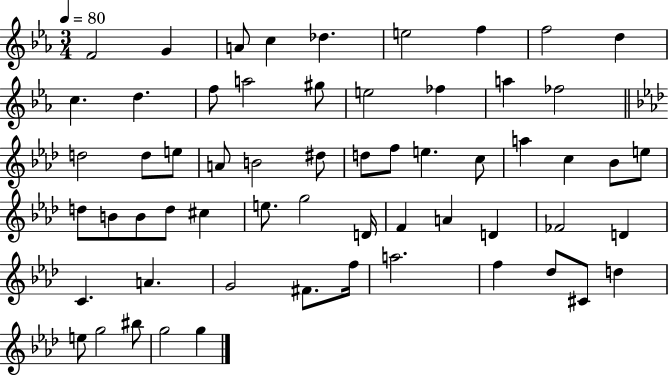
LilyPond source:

{
  \clef treble
  \numericTimeSignature
  \time 3/4
  \key ees \major
  \tempo 4 = 80
  f'2 g'4 | a'8 c''4 des''4. | e''2 f''4 | f''2 d''4 | \break c''4. d''4. | f''8 a''2 gis''8 | e''2 fes''4 | a''4 fes''2 | \break \bar "||" \break \key f \minor d''2 d''8 e''8 | a'8 b'2 dis''8 | d''8 f''8 e''4. c''8 | a''4 c''4 bes'8 e''8 | \break d''8 b'8 b'8 d''8 cis''4 | e''8. g''2 d'16 | f'4 a'4 d'4 | fes'2 d'4 | \break c'4. a'4. | g'2 fis'8. f''16 | a''2. | f''4 des''8 cis'8 d''4 | \break e''8 g''2 bis''8 | g''2 g''4 | \bar "|."
}